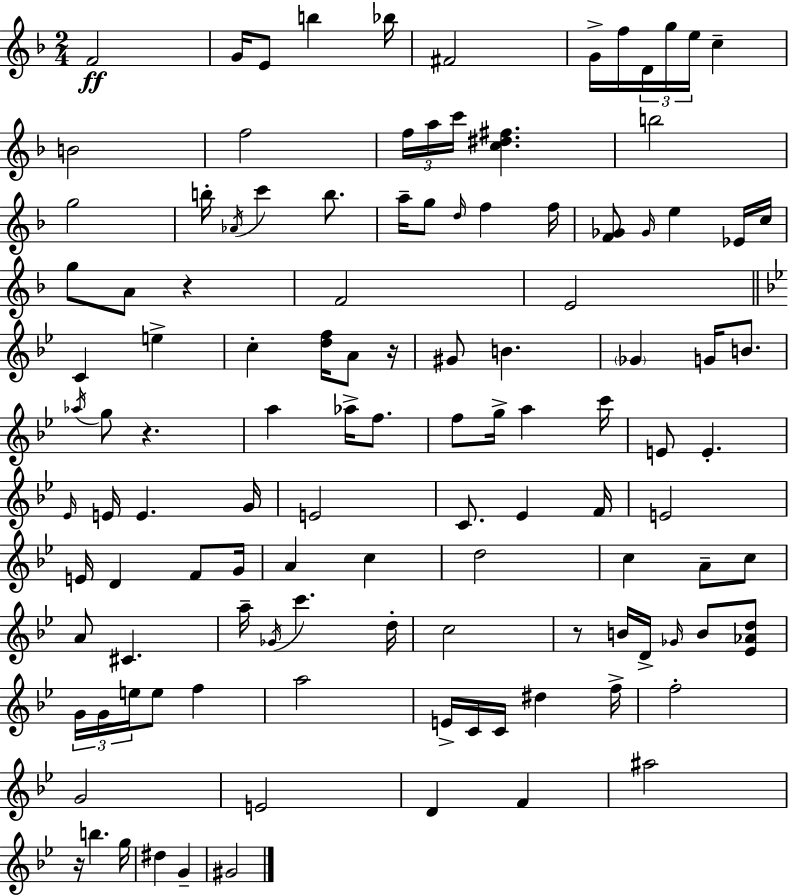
X:1
T:
M:2/4
L:1/8
K:F
!ff!F4 | G/2 E =b2 _b/2 | ^F4 | !accent!G/2 f/2 (3D/2 g/2 e/2 !tenuto!c2 |
=B4 | f4 | (3f/2 a/2 c'/2 [c^d^f]3 | =b4 |
g4 | .=b/2 {/_A/2} c'2 =b3/2 | !tenuto!a/2 g {d/2} f2 f/2 | [F_G] {_G/2} e2 _E/2 c/2 |
g A z2 | F4 | E4 ||
K:Gm
C2 !accent!=e2 | .c2 [df]/2 A z/2 | ^G =B3 | _G2 =G/2 =B3/2 |
{/_a/2} g z3 | a2 !accent!_a/2 f3/2 | f !accent!g/2 a2 c'/2 | =E .=E3 |
{E/2} =E/2 =E3 G/2 | =E4 | C3/2 E2 F/2 | =E4 |
=E/2 D2 F G/2 | A2 c2 | d4 | c2 !tenuto!A c |
A ^C3 | !tenuto!a/2 {/_G/2} c'3 .d/2 | c4 | z =B/2 !accent!D/2 {_G/2} =B [E_Ad] |
(3G/2 G/2 =e/2 =e f2 | a4 | !accent!=E/2 C/2 C/2 ^d2 !accent!f/2 | .f4 |
G4 | =E4 | D2 F2 | ^a4 |
z/2 =b3 g/2 | ^d2 !tenuto!G2 | ^G4 |]